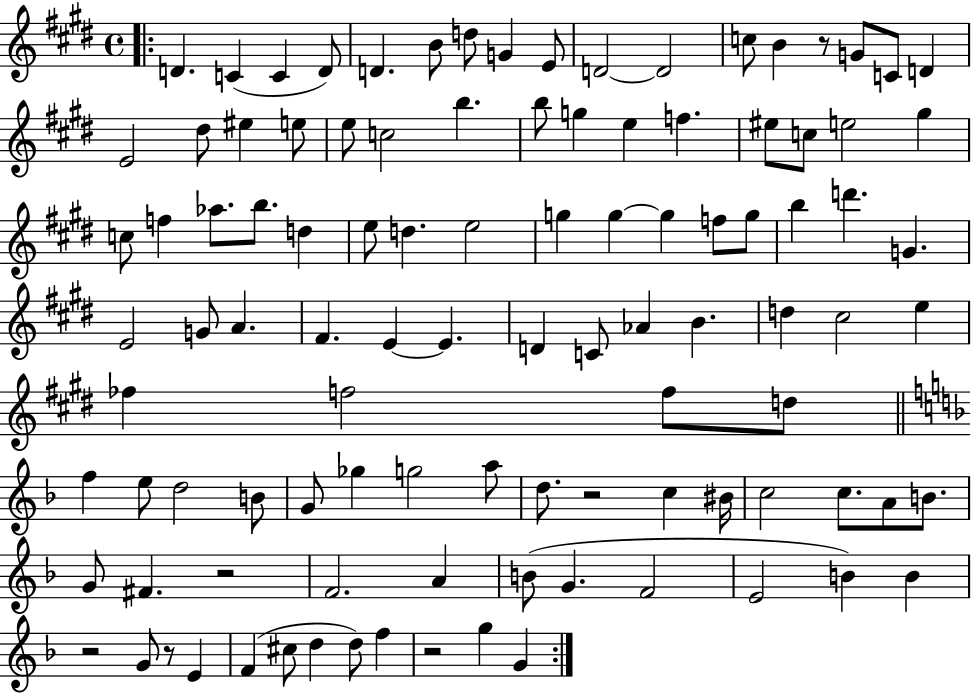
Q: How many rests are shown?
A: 6